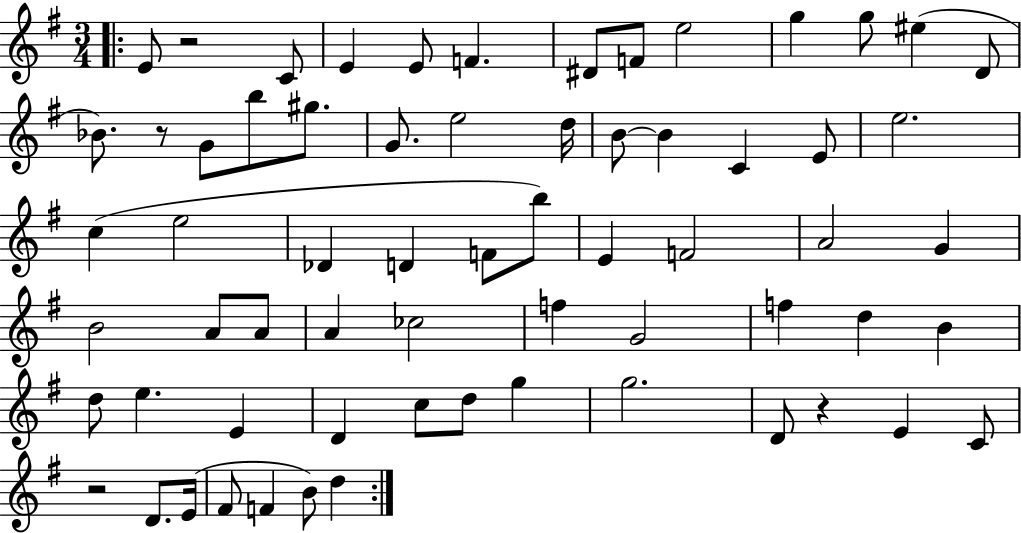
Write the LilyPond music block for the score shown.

{
  \clef treble
  \numericTimeSignature
  \time 3/4
  \key g \major
  \repeat volta 2 { \bar ".|:" e'8 r2 c'8 | e'4 e'8 f'4. | dis'8 f'8 e''2 | g''4 g''8 eis''4( d'8 | \break bes'8.) r8 g'8 b''8 gis''8. | g'8. e''2 d''16 | b'8~ b'4 c'4 e'8 | e''2. | \break c''4( e''2 | des'4 d'4 f'8 b''8) | e'4 f'2 | a'2 g'4 | \break b'2 a'8 a'8 | a'4 ces''2 | f''4 g'2 | f''4 d''4 b'4 | \break d''8 e''4. e'4 | d'4 c''8 d''8 g''4 | g''2. | d'8 r4 e'4 c'8 | \break r2 d'8. e'16( | fis'8 f'4 b'8) d''4 | }
}